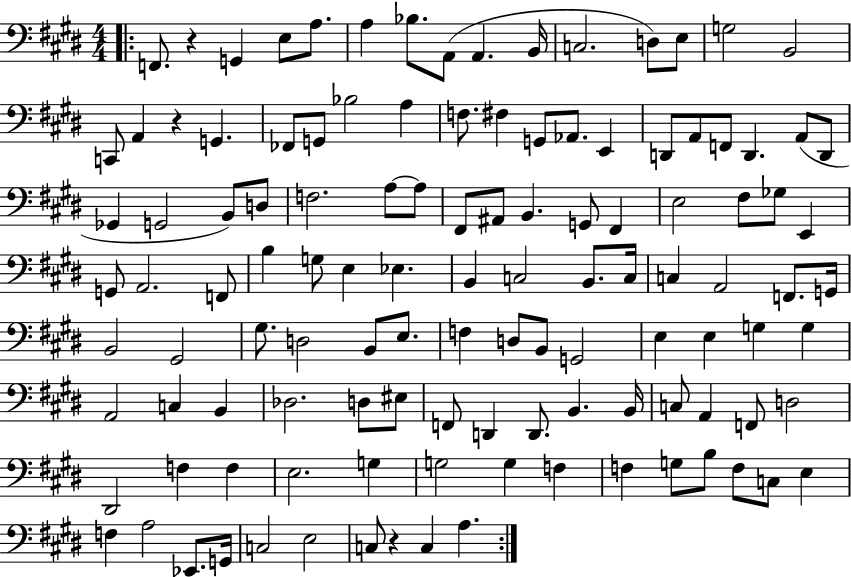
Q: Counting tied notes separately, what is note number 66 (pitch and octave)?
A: G#3